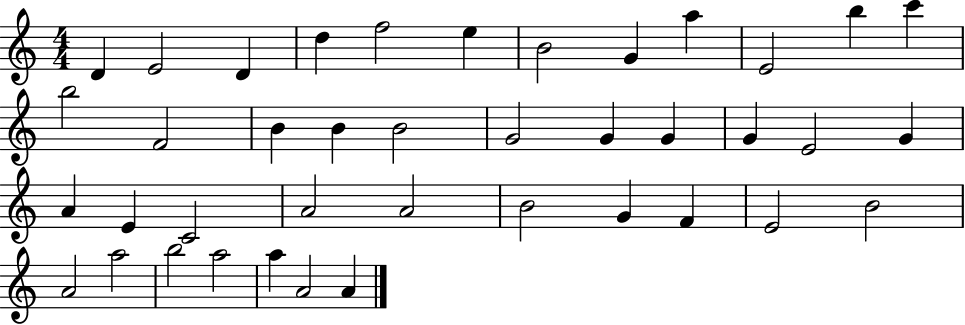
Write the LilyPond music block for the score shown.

{
  \clef treble
  \numericTimeSignature
  \time 4/4
  \key c \major
  d'4 e'2 d'4 | d''4 f''2 e''4 | b'2 g'4 a''4 | e'2 b''4 c'''4 | \break b''2 f'2 | b'4 b'4 b'2 | g'2 g'4 g'4 | g'4 e'2 g'4 | \break a'4 e'4 c'2 | a'2 a'2 | b'2 g'4 f'4 | e'2 b'2 | \break a'2 a''2 | b''2 a''2 | a''4 a'2 a'4 | \bar "|."
}